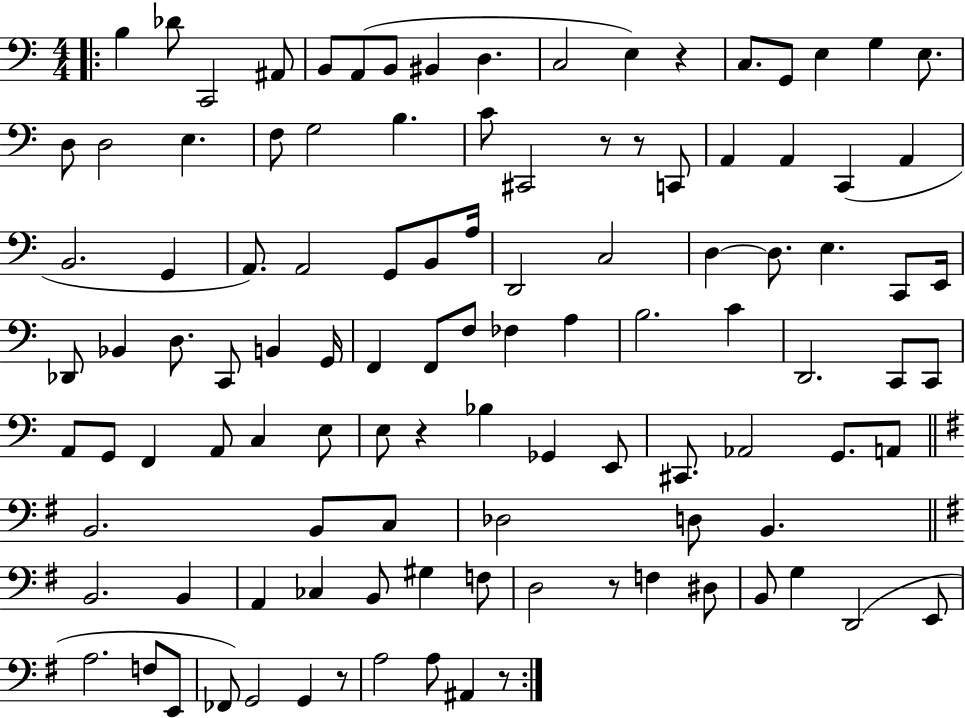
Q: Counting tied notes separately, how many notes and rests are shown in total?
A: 109